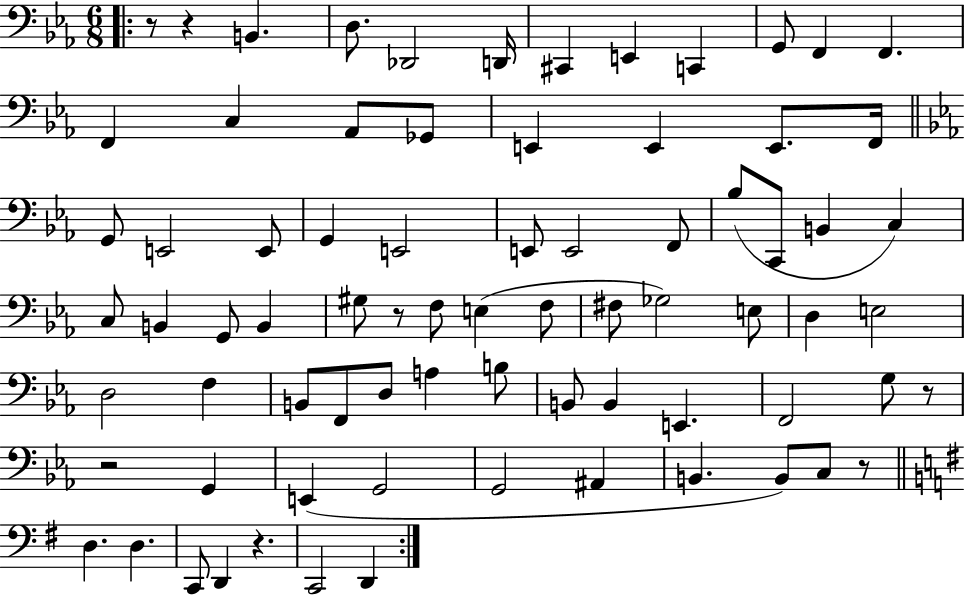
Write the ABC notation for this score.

X:1
T:
M:6/8
L:1/8
K:Eb clef=bass
|: z z2 =B,,3 | D,3/2 _D,,4 =D,,/2 | ^C,,2 =E,,2 =C,,2 | G,, F,,2 F,,3 |
F,,2 C,2 A,, _G,, | =E,,2 =E,,2 =E,,3/2 F,,/2 ||
K:Cm clef=bass
G,, =E,,4 =E,, | G,,2 =E,,4 | =E,, =E,,4 F,, | (B, C,, =B,,2 C,2) |
C, =B,,2 G,, =B,,2 | ^G, z F, (=E,2 F, | ^F, _G,4) =E, | D,2 =E,4 |
D,4 F,2 | =B,, F,, D, =A,2 =B, | =B,, =B,,2 =E,,3 | F,,4 G, z |
z4 G,,2 | (=E,,2 G,,4 | G,,4 ^A,,2 | =B,,3 =B,,) C, z ||
K:G clef=bass
D,3 D,3 | C,, D,,2 z3 | C,,4 D,,2 :|